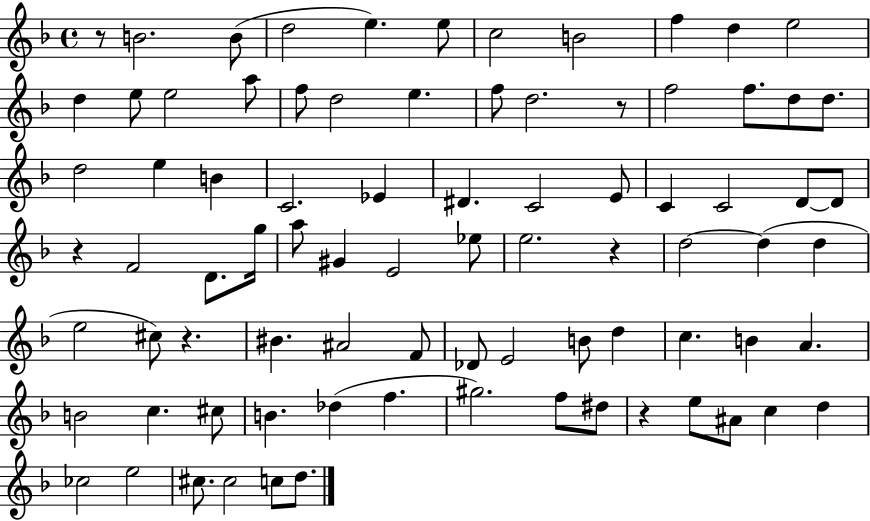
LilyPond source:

{
  \clef treble
  \time 4/4
  \defaultTimeSignature
  \key f \major
  r8 b'2. b'8( | d''2 e''4.) e''8 | c''2 b'2 | f''4 d''4 e''2 | \break d''4 e''8 e''2 a''8 | f''8 d''2 e''4. | f''8 d''2. r8 | f''2 f''8. d''8 d''8. | \break d''2 e''4 b'4 | c'2. ees'4 | dis'4. c'2 e'8 | c'4 c'2 d'8~ d'8 | \break r4 f'2 d'8. g''16 | a''8 gis'4 e'2 ees''8 | e''2. r4 | d''2~ d''4( d''4 | \break e''2 cis''8) r4. | bis'4. ais'2 f'8 | des'8 e'2 b'8 d''4 | c''4. b'4 a'4. | \break b'2 c''4. cis''8 | b'4. des''4( f''4. | gis''2.) f''8 dis''8 | r4 e''8 ais'8 c''4 d''4 | \break ces''2 e''2 | cis''8. cis''2 c''8 d''8. | \bar "|."
}